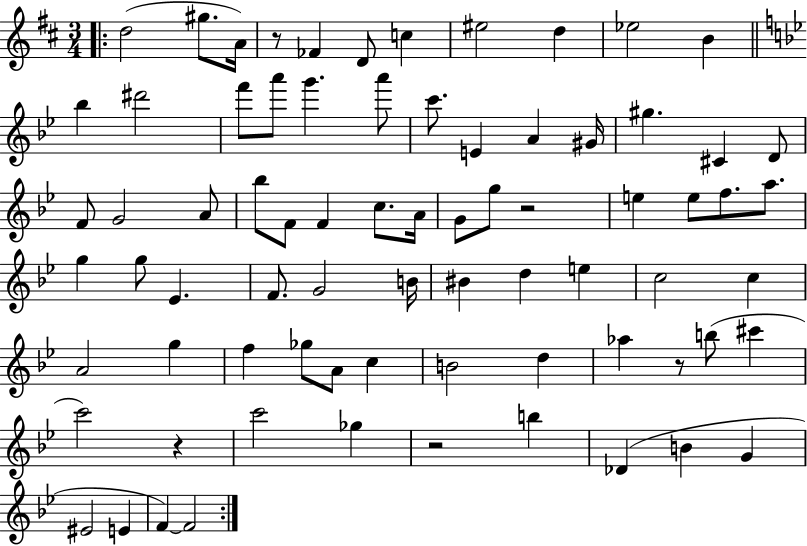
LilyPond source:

{
  \clef treble
  \numericTimeSignature
  \time 3/4
  \key d \major
  \repeat volta 2 { \bar ".|:" d''2( gis''8. a'16) | r8 fes'4 d'8 c''4 | eis''2 d''4 | ees''2 b'4 | \break \bar "||" \break \key g \minor bes''4 dis'''2 | f'''8 a'''8 g'''4. a'''8 | c'''8. e'4 a'4 gis'16 | gis''4. cis'4 d'8 | \break f'8 g'2 a'8 | bes''8 f'8 f'4 c''8. a'16 | g'8 g''8 r2 | e''4 e''8 f''8. a''8. | \break g''4 g''8 ees'4. | f'8. g'2 b'16 | bis'4 d''4 e''4 | c''2 c''4 | \break a'2 g''4 | f''4 ges''8 a'8 c''4 | b'2 d''4 | aes''4 r8 b''8( cis'''4 | \break c'''2) r4 | c'''2 ges''4 | r2 b''4 | des'4( b'4 g'4 | \break eis'2 e'4 | f'4~) f'2 | }
}